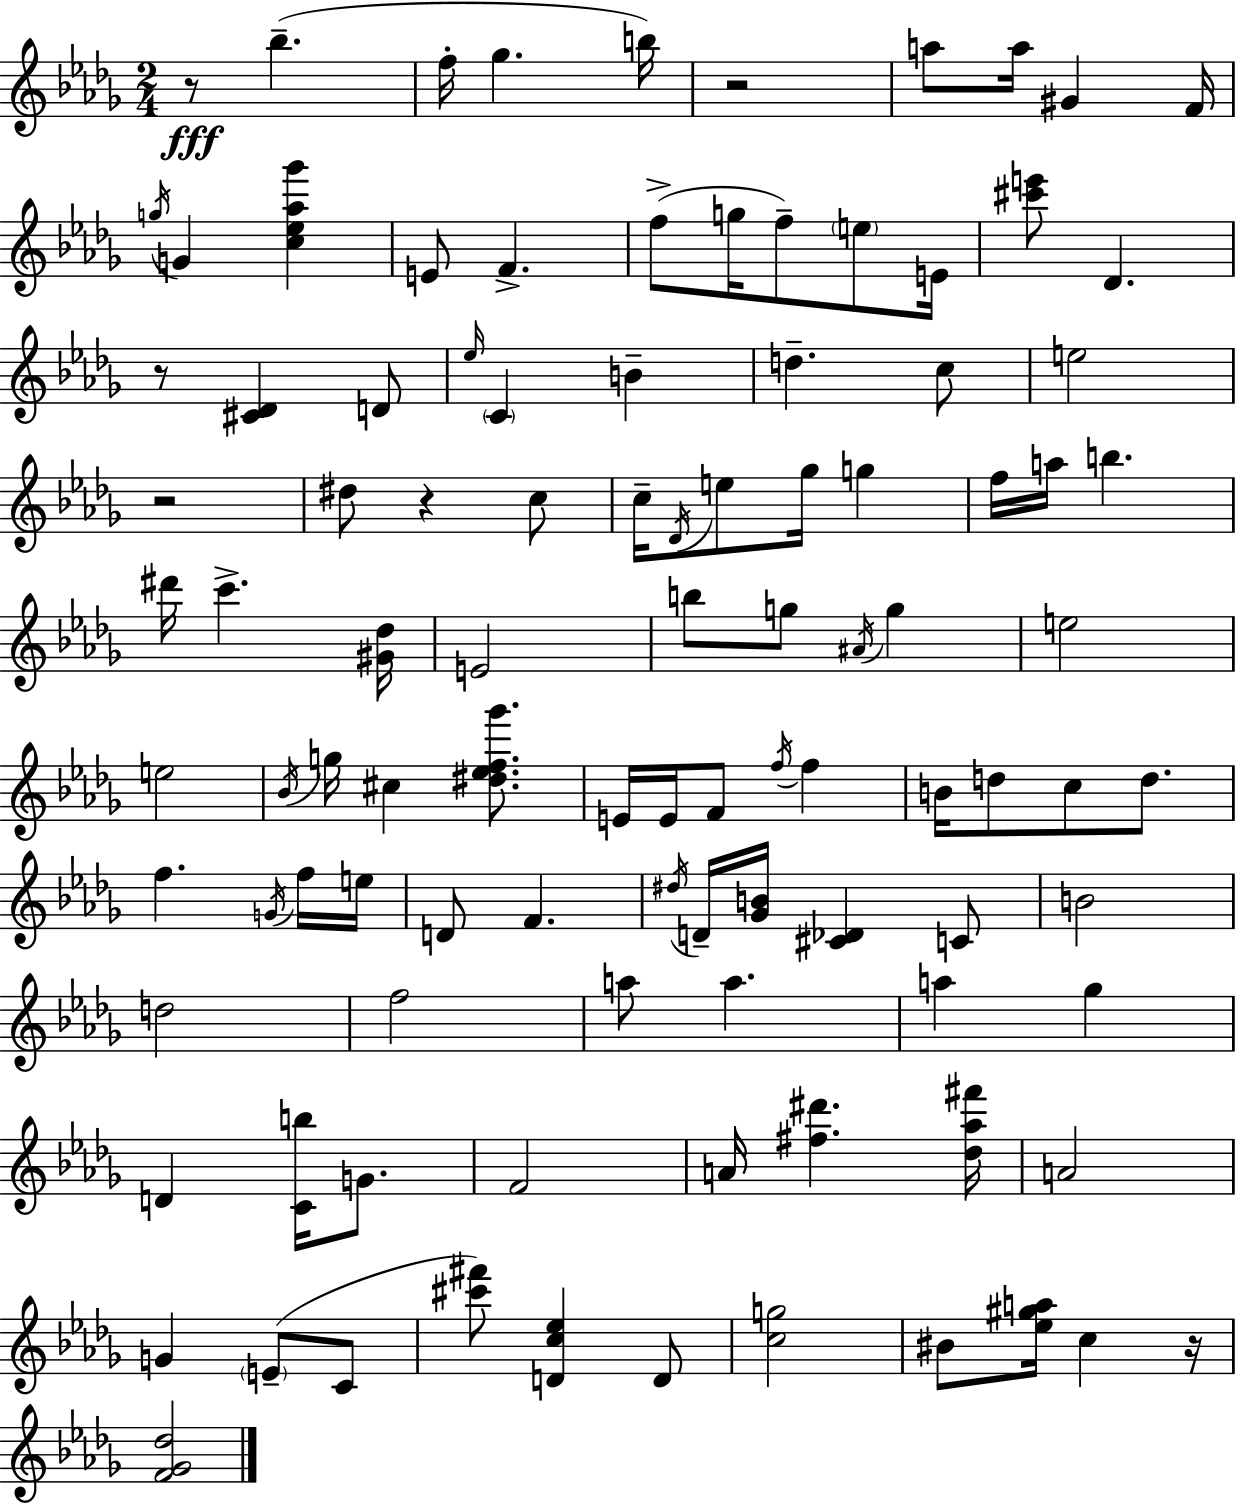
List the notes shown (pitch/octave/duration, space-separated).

R/e Bb5/q. F5/s Gb5/q. B5/s R/h A5/e A5/s G#4/q F4/s {G5/s} G4/q [C5,Eb5,Ab5,Gb6]/q E4/e F4/q. F5/e G5/s F5/e E5/e E4/s [C#6,E6]/e Db4/q. R/e [C#4,Db4]/q D4/e {Eb5/s} C4/q B4/q D5/q. C5/e E5/h R/h D#5/e R/q C5/e C5/s {Db4/s} E5/e Gb5/s G5/q F5/s A5/s B5/q. D#6/s C6/q. [G#4,Db5]/s E4/h B5/e G5/e {A#4/s} G5/q E5/h E5/h {Bb4/s} G5/s C#5/q [D#5,Eb5,F5,Gb6]/e. E4/s E4/s F4/e {F5/s} F5/q B4/s D5/e C5/e D5/e. F5/q. {G4/s} F5/s E5/s D4/e F4/q. {D#5/s} D4/s [Gb4,B4]/s [C#4,Db4]/q C4/e B4/h D5/h F5/h A5/e A5/q. A5/q Gb5/q D4/q [C4,B5]/s G4/e. F4/h A4/s [F#5,D#6]/q. [Db5,Ab5,F#6]/s A4/h G4/q E4/e C4/e [C#6,F#6]/e [D4,C5,Eb5]/q D4/e [C5,G5]/h B#4/e [Eb5,G#5,A5]/s C5/q R/s [F4,Gb4,Db5]/h